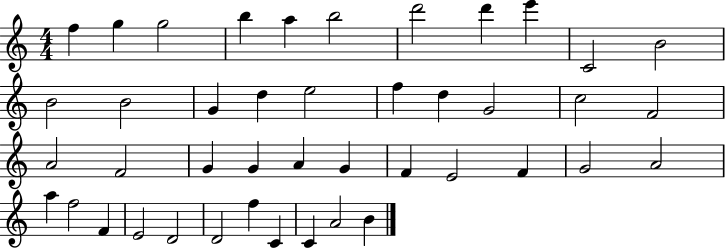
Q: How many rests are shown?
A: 0